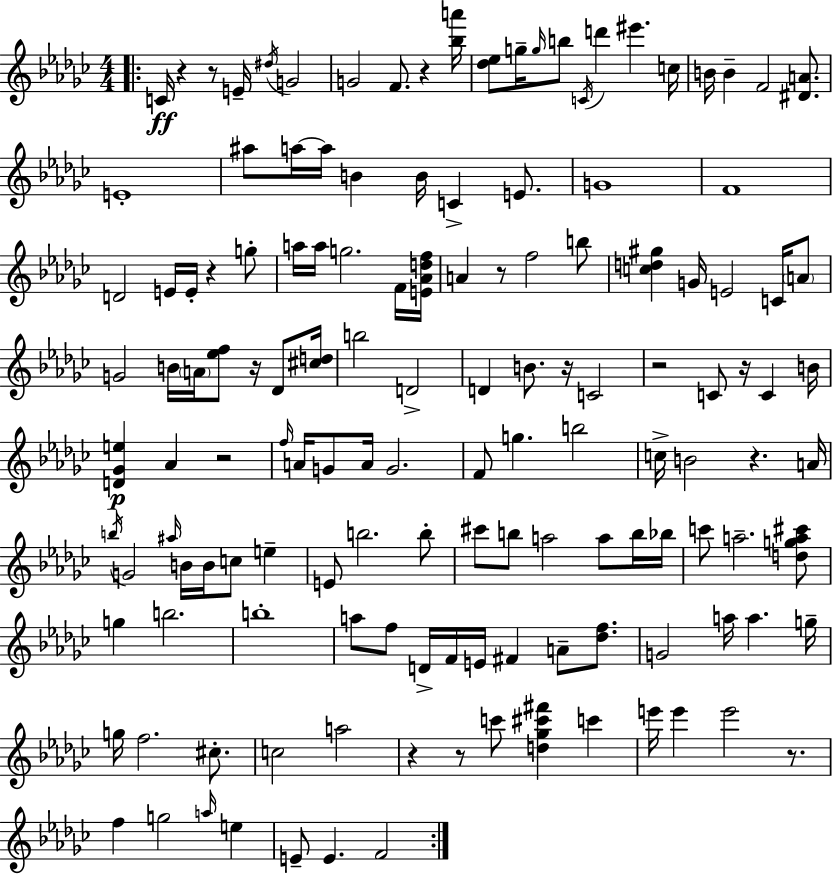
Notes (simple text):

C4/s R/q R/e E4/s {D#5/s} G4/h G4/h F4/e. R/q [Bb5,A6]/s [Db5,Eb5]/e G5/s {G5/s} B5/e {C4/s} D6/q E#6/q. C5/s B4/s B4/q F4/h [D#4,A4]/e. E4/w A#5/e A5/s A5/s B4/q B4/s C4/q E4/e. G4/w F4/w D4/h E4/s E4/s R/q G5/e A5/s A5/s G5/h. F4/s [E4,Ab4,D5,F5]/s A4/q R/e F5/h B5/e [C5,D5,G#5]/q G4/s E4/h C4/s A4/e G4/h B4/s A4/s [Eb5,F5]/e R/s Db4/e [C#5,D5]/s B5/h D4/h D4/q B4/e. R/s C4/h R/h C4/e R/s C4/q B4/s [D4,Gb4,E5]/q Ab4/q R/h {F5/s} A4/s G4/e A4/s G4/h. F4/e G5/q. B5/h C5/s B4/h R/q. A4/s {B5/s} G4/h {A#5/s} B4/s B4/s C5/e E5/q E4/e B5/h. B5/e C#6/e B5/e A5/h A5/e B5/s Bb5/s C6/e A5/h. [D5,G5,A5,C#6]/e G5/q B5/h. B5/w A5/e F5/e D4/s F4/s E4/s F#4/q A4/e [Db5,F5]/e. G4/h A5/s A5/q. G5/s G5/s F5/h. C#5/e. C5/h A5/h R/q R/e C6/e [D5,Gb5,C#6,F#6]/q C6/q E6/s E6/q E6/h R/e. F5/q G5/h {A5/s} E5/q E4/e E4/q. F4/h